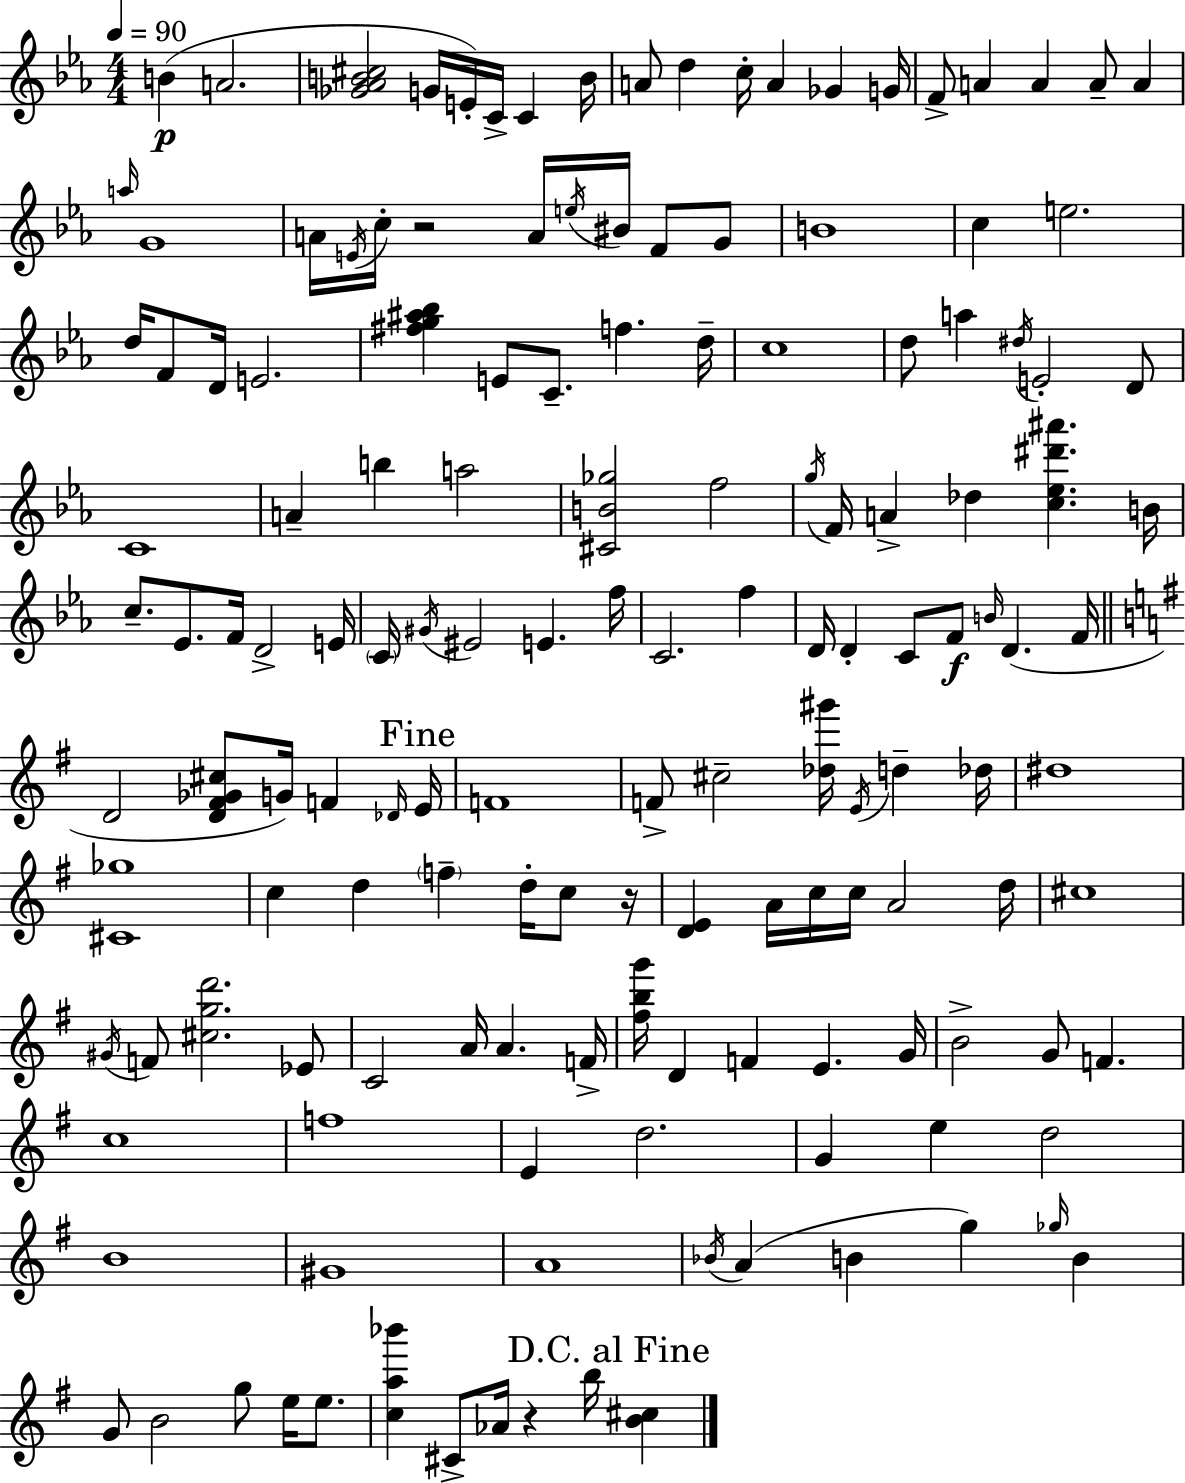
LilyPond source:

{
  \clef treble
  \numericTimeSignature
  \time 4/4
  \key ees \major
  \tempo 4 = 90
  b'4(\p a'2. | <ges' aes' b' cis''>2 g'16 e'16-.) c'16-> c'4 b'16 | a'8 d''4 c''16-. a'4 ges'4 g'16 | f'8-> a'4 a'4 a'8-- a'4 | \break \grace { a''16 } g'1 | a'16 \acciaccatura { e'16 } c''16-. r2 a'16 \acciaccatura { e''16 } bis'16 f'8 g'8 | b'1 | c''4 e''2. | \break d''16 f'8 d'16 e'2. | <fis'' g'' ais'' bes''>4 e'8 c'8.-- f''4. d''16-- | c''1 | d''8 a''4 \acciaccatura { dis''16 } e'2-. d'8 | \break c'1 | a'4-- b''4 a''2 | <cis' b' ges''>2 f''2 | \acciaccatura { g''16 } f'16 a'4-> des''4 <c'' ees'' dis''' ais'''>4. b'16 | \break c''8.-- ees'8. f'16 d'2-> e'16 | \parenthesize c'16 \acciaccatura { gis'16 } eis'2 e'4. f''16 | c'2. f''4 | d'16 d'4-. c'8 f'8\f \grace { b'16 } d'4.( f'16 | \break \bar "||" \break \key g \major d'2 <d' fis' ges' cis''>8 g'16) f'4 \grace { des'16 } e'16 | \once \override Score.RehearsalMark.break-visibility = #begin-of-line-invisible \once \override Score.RehearsalMark.self-alignment-X = #RIGHT \mark "Fine" f'1 | f'8-> cis''2-- <des'' gis'''>16 \acciaccatura { e'16 } d''4-- des''16 | dis''1 | \break <cis' ges''>1 | c''4 d''4 \parenthesize f''4-- d''16-. c''8 r16 | <d' e'>4 a'16 c''16 c''16 a'2 d''16 | cis''1 | \break \acciaccatura { gis'16 } f'8 <cis'' g'' d'''>2. ees'8 | c'2 a'16 a'4. f'16-> | <fis'' b'' g'''>16 d'4 f'4 e'4. g'16 | b'2-> g'8 f'4. | \break c''1 | f''1 | e'4 d''2. | g'4 e''4 d''2 | \break b'1 | gis'1 | a'1 | \acciaccatura { bes'16 } a'4( b'4 g''4) \grace { ges''16 } b'4 | \break g'8 b'2 g''8 e''16 e''8. | <c'' a'' bes'''>4 cis'8-> aes'16 r4 b''16 <b' cis''>4 | \once \override Score.RehearsalMark.break-visibility = #begin-of-line-invisible \once \override Score.RehearsalMark.self-alignment-X = #RIGHT \mark "D.C. al Fine" \bar "|."
}